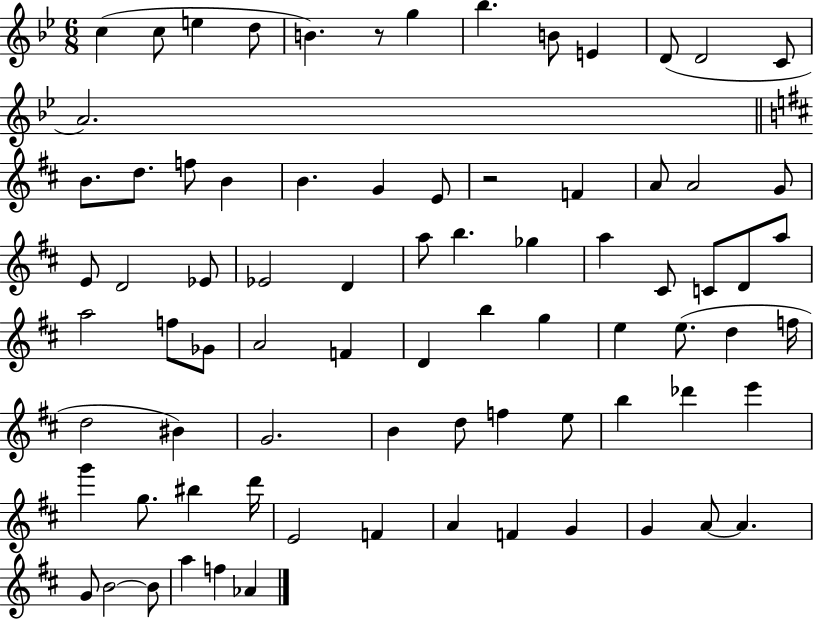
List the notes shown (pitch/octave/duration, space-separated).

C5/q C5/e E5/q D5/e B4/q. R/e G5/q Bb5/q. B4/e E4/q D4/e D4/h C4/e A4/h. B4/e. D5/e. F5/e B4/q B4/q. G4/q E4/e R/h F4/q A4/e A4/h G4/e E4/e D4/h Eb4/e Eb4/h D4/q A5/e B5/q. Gb5/q A5/q C#4/e C4/e D4/e A5/e A5/h F5/e Gb4/e A4/h F4/q D4/q B5/q G5/q E5/q E5/e. D5/q F5/s D5/h B#4/q G4/h. B4/q D5/e F5/q E5/e B5/q Db6/q E6/q G6/q G5/e. B#5/q D6/s E4/h F4/q A4/q F4/q G4/q G4/q A4/e A4/q. G4/e B4/h B4/e A5/q F5/q Ab4/q